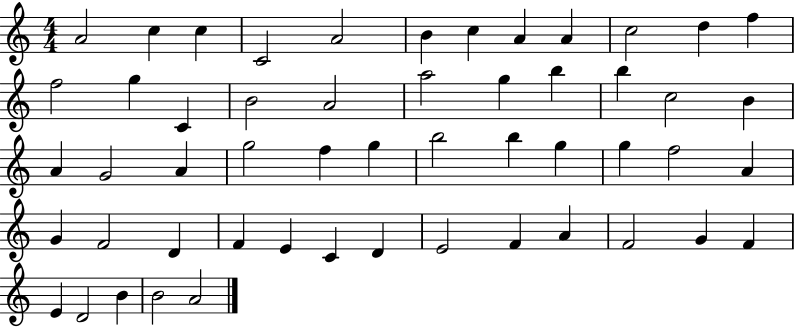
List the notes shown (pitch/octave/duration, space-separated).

A4/h C5/q C5/q C4/h A4/h B4/q C5/q A4/q A4/q C5/h D5/q F5/q F5/h G5/q C4/q B4/h A4/h A5/h G5/q B5/q B5/q C5/h B4/q A4/q G4/h A4/q G5/h F5/q G5/q B5/h B5/q G5/q G5/q F5/h A4/q G4/q F4/h D4/q F4/q E4/q C4/q D4/q E4/h F4/q A4/q F4/h G4/q F4/q E4/q D4/h B4/q B4/h A4/h